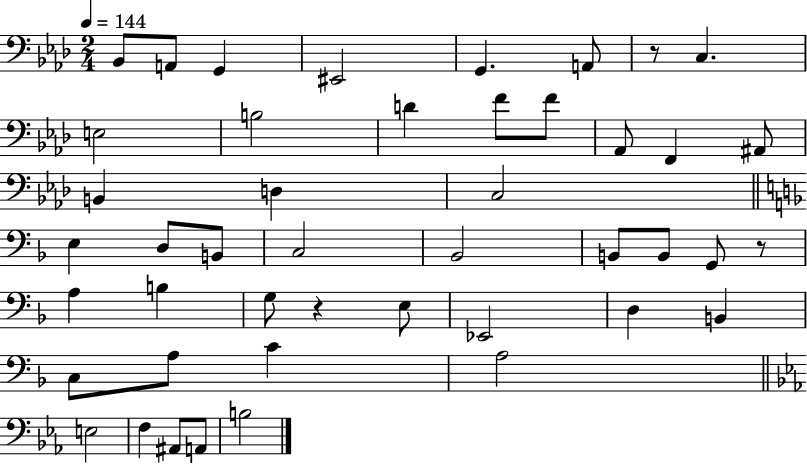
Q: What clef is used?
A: bass